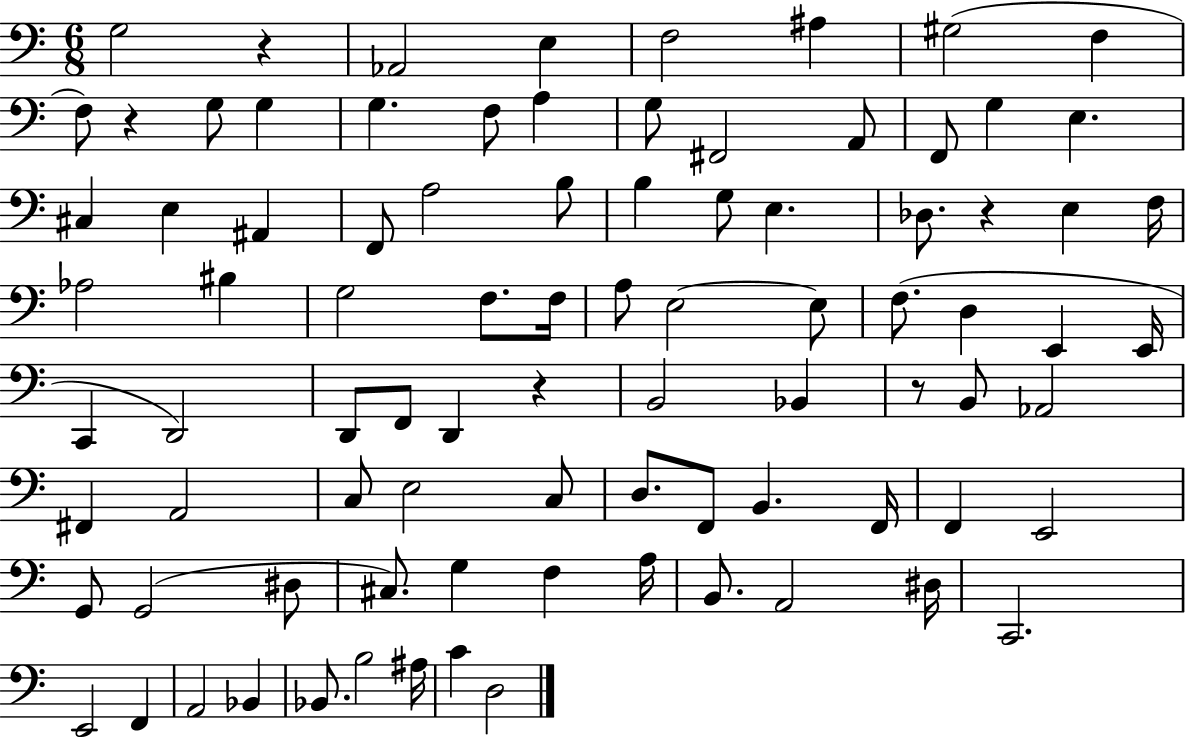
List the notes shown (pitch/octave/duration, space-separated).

G3/h R/q Ab2/h E3/q F3/h A#3/q G#3/h F3/q F3/e R/q G3/e G3/q G3/q. F3/e A3/q G3/e F#2/h A2/e F2/e G3/q E3/q. C#3/q E3/q A#2/q F2/e A3/h B3/e B3/q G3/e E3/q. Db3/e. R/q E3/q F3/s Ab3/h B#3/q G3/h F3/e. F3/s A3/e E3/h E3/e F3/e. D3/q E2/q E2/s C2/q D2/h D2/e F2/e D2/q R/q B2/h Bb2/q R/e B2/e Ab2/h F#2/q A2/h C3/e E3/h C3/e D3/e. F2/e B2/q. F2/s F2/q E2/h G2/e G2/h D#3/e C#3/e. G3/q F3/q A3/s B2/e. A2/h D#3/s C2/h. E2/h F2/q A2/h Bb2/q Bb2/e. B3/h A#3/s C4/q D3/h